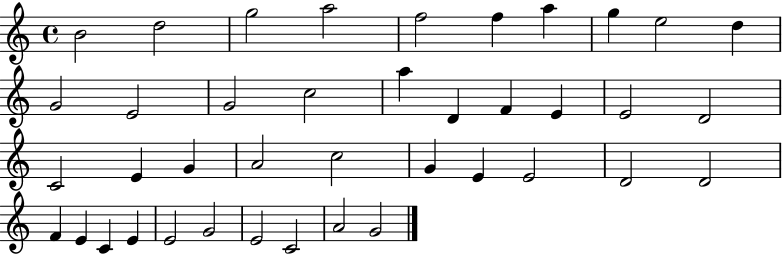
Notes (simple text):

B4/h D5/h G5/h A5/h F5/h F5/q A5/q G5/q E5/h D5/q G4/h E4/h G4/h C5/h A5/q D4/q F4/q E4/q E4/h D4/h C4/h E4/q G4/q A4/h C5/h G4/q E4/q E4/h D4/h D4/h F4/q E4/q C4/q E4/q E4/h G4/h E4/h C4/h A4/h G4/h